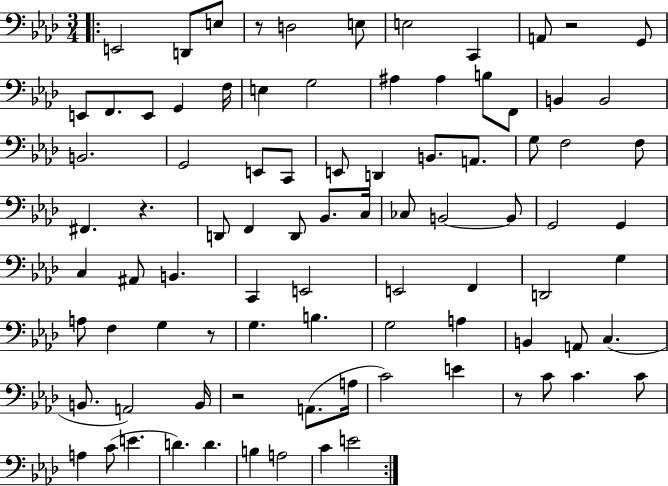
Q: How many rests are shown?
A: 6